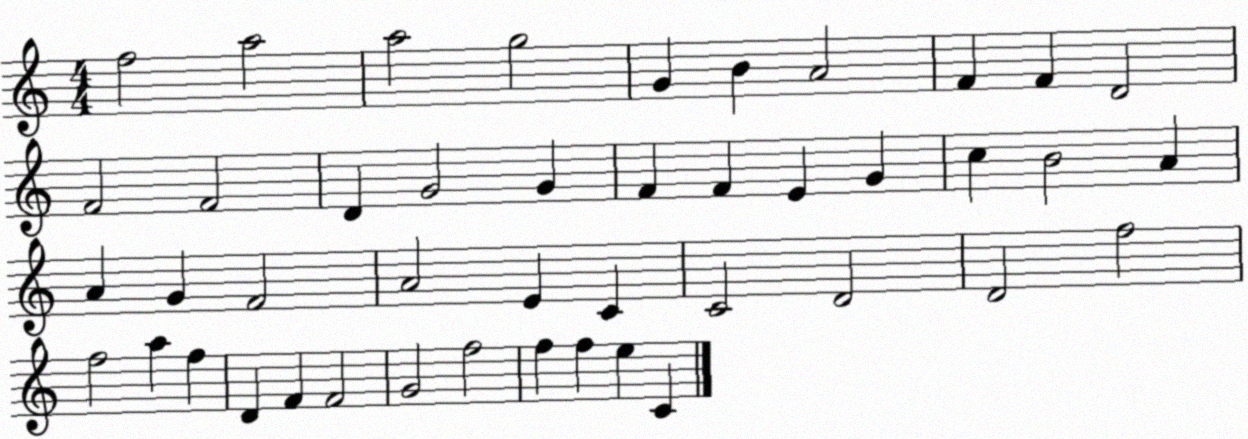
X:1
T:
M:4/4
L:1/8
K:C
f4 a4 | a4 g4 | G2 B2 A4 | F2 F2 D4 |
F4 F4 | D2 G4 G2 | F2 F2 E2 G2 | c2 B4 A2 |
A2 G2 F4 | A4 E2 C2 | C4 D4 | D4 f4 |
f4 a2 f2 | D2 F2 F4 | G4 f4 | f2 f2 e2 C2 |]